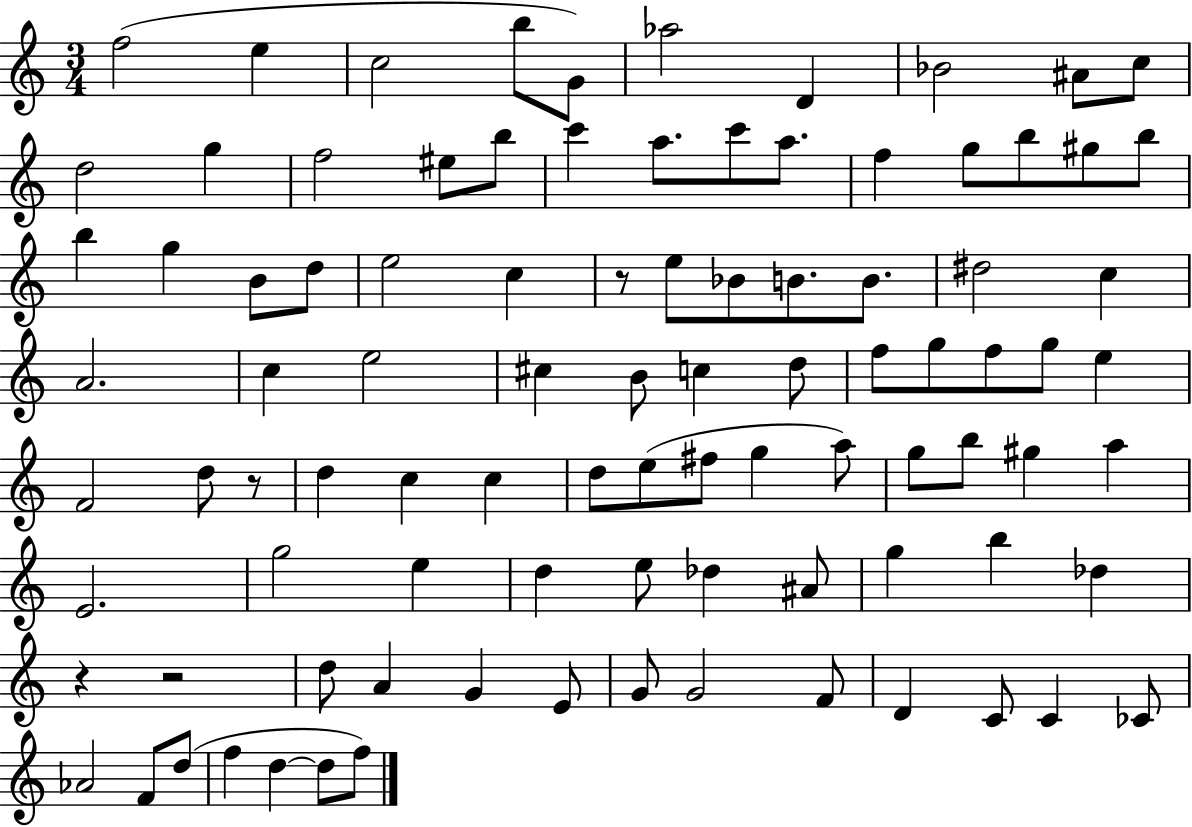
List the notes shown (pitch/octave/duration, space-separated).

F5/h E5/q C5/h B5/e G4/e Ab5/h D4/q Bb4/h A#4/e C5/e D5/h G5/q F5/h E#5/e B5/e C6/q A5/e. C6/e A5/e. F5/q G5/e B5/e G#5/e B5/e B5/q G5/q B4/e D5/e E5/h C5/q R/e E5/e Bb4/e B4/e. B4/e. D#5/h C5/q A4/h. C5/q E5/h C#5/q B4/e C5/q D5/e F5/e G5/e F5/e G5/e E5/q F4/h D5/e R/e D5/q C5/q C5/q D5/e E5/e F#5/e G5/q A5/e G5/e B5/e G#5/q A5/q E4/h. G5/h E5/q D5/q E5/e Db5/q A#4/e G5/q B5/q Db5/q R/q R/h D5/e A4/q G4/q E4/e G4/e G4/h F4/e D4/q C4/e C4/q Cb4/e Ab4/h F4/e D5/e F5/q D5/q D5/e F5/e